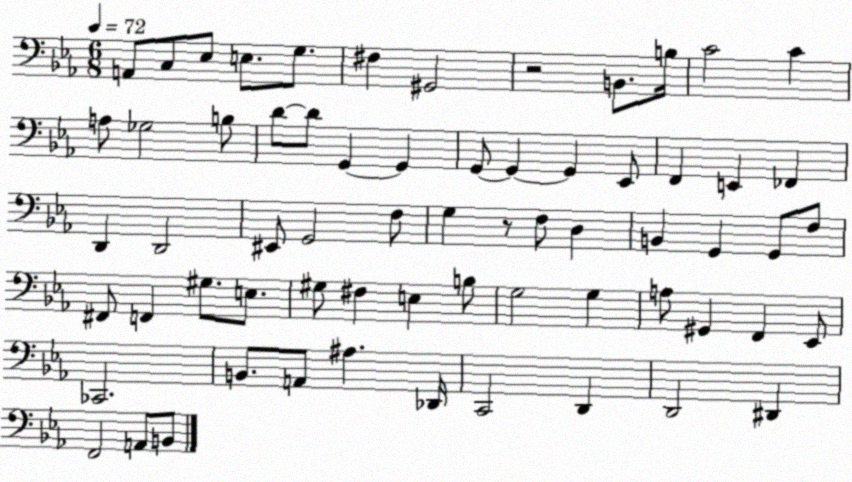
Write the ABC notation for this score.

X:1
T:
M:6/8
L:1/8
Q:1/4=72
K:Eb clef=bass
=A,, C, E, =E,3/2 G,3/2 | ^F,2 ^G,,4 | z4 =B,,3/2 =B,/2 | C4 C2 |
=A, _G,4 =B, | D- D G,,2- G,,2 | G,,- G,,2- G,,2 E,, | F,,2 =E,,2 _F,,2 |
D,,2 D,,4 | ^E,, G,,4 F, | G,2 z F, D,2 | =B,,2 G,,2 G,, F, |
^F,, =F,,2 ^G,3/2 =E,3/2 | ^G, ^F,2 =E,2 =B, | G,4 G,2 | =A, ^G,,2 F,,2 E,, |
_C,,6 | =B,,3/2 =A,, ^A,3 _D,,/2 | C,,4 D,,2 | D,,4 ^D,,2 |
F,,4 =A,, =B,, |]